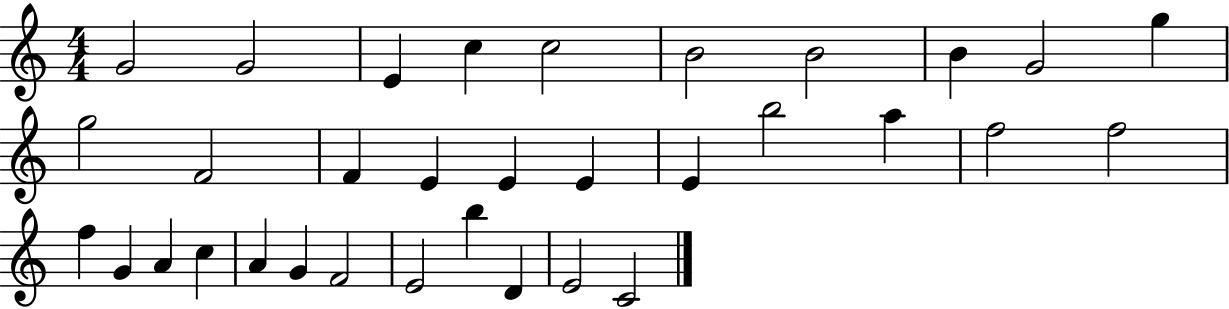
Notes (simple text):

G4/h G4/h E4/q C5/q C5/h B4/h B4/h B4/q G4/h G5/q G5/h F4/h F4/q E4/q E4/q E4/q E4/q B5/h A5/q F5/h F5/h F5/q G4/q A4/q C5/q A4/q G4/q F4/h E4/h B5/q D4/q E4/h C4/h